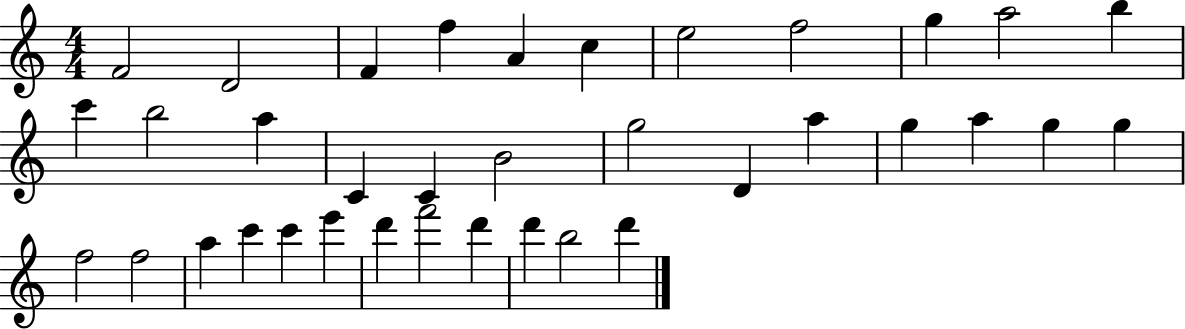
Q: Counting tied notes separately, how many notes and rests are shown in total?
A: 36